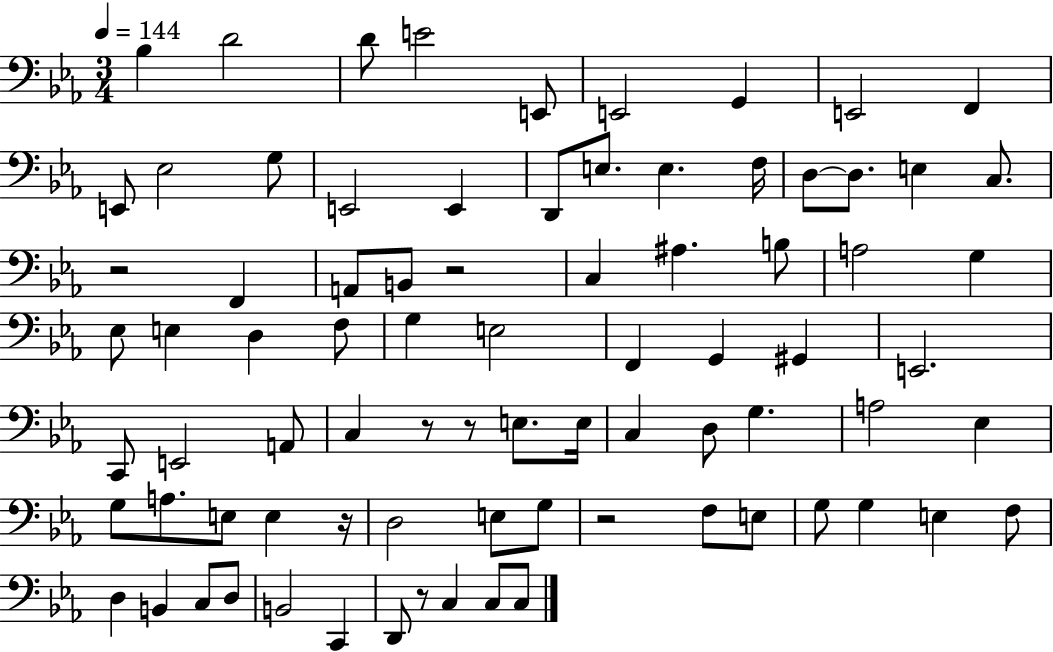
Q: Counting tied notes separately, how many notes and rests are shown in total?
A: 81